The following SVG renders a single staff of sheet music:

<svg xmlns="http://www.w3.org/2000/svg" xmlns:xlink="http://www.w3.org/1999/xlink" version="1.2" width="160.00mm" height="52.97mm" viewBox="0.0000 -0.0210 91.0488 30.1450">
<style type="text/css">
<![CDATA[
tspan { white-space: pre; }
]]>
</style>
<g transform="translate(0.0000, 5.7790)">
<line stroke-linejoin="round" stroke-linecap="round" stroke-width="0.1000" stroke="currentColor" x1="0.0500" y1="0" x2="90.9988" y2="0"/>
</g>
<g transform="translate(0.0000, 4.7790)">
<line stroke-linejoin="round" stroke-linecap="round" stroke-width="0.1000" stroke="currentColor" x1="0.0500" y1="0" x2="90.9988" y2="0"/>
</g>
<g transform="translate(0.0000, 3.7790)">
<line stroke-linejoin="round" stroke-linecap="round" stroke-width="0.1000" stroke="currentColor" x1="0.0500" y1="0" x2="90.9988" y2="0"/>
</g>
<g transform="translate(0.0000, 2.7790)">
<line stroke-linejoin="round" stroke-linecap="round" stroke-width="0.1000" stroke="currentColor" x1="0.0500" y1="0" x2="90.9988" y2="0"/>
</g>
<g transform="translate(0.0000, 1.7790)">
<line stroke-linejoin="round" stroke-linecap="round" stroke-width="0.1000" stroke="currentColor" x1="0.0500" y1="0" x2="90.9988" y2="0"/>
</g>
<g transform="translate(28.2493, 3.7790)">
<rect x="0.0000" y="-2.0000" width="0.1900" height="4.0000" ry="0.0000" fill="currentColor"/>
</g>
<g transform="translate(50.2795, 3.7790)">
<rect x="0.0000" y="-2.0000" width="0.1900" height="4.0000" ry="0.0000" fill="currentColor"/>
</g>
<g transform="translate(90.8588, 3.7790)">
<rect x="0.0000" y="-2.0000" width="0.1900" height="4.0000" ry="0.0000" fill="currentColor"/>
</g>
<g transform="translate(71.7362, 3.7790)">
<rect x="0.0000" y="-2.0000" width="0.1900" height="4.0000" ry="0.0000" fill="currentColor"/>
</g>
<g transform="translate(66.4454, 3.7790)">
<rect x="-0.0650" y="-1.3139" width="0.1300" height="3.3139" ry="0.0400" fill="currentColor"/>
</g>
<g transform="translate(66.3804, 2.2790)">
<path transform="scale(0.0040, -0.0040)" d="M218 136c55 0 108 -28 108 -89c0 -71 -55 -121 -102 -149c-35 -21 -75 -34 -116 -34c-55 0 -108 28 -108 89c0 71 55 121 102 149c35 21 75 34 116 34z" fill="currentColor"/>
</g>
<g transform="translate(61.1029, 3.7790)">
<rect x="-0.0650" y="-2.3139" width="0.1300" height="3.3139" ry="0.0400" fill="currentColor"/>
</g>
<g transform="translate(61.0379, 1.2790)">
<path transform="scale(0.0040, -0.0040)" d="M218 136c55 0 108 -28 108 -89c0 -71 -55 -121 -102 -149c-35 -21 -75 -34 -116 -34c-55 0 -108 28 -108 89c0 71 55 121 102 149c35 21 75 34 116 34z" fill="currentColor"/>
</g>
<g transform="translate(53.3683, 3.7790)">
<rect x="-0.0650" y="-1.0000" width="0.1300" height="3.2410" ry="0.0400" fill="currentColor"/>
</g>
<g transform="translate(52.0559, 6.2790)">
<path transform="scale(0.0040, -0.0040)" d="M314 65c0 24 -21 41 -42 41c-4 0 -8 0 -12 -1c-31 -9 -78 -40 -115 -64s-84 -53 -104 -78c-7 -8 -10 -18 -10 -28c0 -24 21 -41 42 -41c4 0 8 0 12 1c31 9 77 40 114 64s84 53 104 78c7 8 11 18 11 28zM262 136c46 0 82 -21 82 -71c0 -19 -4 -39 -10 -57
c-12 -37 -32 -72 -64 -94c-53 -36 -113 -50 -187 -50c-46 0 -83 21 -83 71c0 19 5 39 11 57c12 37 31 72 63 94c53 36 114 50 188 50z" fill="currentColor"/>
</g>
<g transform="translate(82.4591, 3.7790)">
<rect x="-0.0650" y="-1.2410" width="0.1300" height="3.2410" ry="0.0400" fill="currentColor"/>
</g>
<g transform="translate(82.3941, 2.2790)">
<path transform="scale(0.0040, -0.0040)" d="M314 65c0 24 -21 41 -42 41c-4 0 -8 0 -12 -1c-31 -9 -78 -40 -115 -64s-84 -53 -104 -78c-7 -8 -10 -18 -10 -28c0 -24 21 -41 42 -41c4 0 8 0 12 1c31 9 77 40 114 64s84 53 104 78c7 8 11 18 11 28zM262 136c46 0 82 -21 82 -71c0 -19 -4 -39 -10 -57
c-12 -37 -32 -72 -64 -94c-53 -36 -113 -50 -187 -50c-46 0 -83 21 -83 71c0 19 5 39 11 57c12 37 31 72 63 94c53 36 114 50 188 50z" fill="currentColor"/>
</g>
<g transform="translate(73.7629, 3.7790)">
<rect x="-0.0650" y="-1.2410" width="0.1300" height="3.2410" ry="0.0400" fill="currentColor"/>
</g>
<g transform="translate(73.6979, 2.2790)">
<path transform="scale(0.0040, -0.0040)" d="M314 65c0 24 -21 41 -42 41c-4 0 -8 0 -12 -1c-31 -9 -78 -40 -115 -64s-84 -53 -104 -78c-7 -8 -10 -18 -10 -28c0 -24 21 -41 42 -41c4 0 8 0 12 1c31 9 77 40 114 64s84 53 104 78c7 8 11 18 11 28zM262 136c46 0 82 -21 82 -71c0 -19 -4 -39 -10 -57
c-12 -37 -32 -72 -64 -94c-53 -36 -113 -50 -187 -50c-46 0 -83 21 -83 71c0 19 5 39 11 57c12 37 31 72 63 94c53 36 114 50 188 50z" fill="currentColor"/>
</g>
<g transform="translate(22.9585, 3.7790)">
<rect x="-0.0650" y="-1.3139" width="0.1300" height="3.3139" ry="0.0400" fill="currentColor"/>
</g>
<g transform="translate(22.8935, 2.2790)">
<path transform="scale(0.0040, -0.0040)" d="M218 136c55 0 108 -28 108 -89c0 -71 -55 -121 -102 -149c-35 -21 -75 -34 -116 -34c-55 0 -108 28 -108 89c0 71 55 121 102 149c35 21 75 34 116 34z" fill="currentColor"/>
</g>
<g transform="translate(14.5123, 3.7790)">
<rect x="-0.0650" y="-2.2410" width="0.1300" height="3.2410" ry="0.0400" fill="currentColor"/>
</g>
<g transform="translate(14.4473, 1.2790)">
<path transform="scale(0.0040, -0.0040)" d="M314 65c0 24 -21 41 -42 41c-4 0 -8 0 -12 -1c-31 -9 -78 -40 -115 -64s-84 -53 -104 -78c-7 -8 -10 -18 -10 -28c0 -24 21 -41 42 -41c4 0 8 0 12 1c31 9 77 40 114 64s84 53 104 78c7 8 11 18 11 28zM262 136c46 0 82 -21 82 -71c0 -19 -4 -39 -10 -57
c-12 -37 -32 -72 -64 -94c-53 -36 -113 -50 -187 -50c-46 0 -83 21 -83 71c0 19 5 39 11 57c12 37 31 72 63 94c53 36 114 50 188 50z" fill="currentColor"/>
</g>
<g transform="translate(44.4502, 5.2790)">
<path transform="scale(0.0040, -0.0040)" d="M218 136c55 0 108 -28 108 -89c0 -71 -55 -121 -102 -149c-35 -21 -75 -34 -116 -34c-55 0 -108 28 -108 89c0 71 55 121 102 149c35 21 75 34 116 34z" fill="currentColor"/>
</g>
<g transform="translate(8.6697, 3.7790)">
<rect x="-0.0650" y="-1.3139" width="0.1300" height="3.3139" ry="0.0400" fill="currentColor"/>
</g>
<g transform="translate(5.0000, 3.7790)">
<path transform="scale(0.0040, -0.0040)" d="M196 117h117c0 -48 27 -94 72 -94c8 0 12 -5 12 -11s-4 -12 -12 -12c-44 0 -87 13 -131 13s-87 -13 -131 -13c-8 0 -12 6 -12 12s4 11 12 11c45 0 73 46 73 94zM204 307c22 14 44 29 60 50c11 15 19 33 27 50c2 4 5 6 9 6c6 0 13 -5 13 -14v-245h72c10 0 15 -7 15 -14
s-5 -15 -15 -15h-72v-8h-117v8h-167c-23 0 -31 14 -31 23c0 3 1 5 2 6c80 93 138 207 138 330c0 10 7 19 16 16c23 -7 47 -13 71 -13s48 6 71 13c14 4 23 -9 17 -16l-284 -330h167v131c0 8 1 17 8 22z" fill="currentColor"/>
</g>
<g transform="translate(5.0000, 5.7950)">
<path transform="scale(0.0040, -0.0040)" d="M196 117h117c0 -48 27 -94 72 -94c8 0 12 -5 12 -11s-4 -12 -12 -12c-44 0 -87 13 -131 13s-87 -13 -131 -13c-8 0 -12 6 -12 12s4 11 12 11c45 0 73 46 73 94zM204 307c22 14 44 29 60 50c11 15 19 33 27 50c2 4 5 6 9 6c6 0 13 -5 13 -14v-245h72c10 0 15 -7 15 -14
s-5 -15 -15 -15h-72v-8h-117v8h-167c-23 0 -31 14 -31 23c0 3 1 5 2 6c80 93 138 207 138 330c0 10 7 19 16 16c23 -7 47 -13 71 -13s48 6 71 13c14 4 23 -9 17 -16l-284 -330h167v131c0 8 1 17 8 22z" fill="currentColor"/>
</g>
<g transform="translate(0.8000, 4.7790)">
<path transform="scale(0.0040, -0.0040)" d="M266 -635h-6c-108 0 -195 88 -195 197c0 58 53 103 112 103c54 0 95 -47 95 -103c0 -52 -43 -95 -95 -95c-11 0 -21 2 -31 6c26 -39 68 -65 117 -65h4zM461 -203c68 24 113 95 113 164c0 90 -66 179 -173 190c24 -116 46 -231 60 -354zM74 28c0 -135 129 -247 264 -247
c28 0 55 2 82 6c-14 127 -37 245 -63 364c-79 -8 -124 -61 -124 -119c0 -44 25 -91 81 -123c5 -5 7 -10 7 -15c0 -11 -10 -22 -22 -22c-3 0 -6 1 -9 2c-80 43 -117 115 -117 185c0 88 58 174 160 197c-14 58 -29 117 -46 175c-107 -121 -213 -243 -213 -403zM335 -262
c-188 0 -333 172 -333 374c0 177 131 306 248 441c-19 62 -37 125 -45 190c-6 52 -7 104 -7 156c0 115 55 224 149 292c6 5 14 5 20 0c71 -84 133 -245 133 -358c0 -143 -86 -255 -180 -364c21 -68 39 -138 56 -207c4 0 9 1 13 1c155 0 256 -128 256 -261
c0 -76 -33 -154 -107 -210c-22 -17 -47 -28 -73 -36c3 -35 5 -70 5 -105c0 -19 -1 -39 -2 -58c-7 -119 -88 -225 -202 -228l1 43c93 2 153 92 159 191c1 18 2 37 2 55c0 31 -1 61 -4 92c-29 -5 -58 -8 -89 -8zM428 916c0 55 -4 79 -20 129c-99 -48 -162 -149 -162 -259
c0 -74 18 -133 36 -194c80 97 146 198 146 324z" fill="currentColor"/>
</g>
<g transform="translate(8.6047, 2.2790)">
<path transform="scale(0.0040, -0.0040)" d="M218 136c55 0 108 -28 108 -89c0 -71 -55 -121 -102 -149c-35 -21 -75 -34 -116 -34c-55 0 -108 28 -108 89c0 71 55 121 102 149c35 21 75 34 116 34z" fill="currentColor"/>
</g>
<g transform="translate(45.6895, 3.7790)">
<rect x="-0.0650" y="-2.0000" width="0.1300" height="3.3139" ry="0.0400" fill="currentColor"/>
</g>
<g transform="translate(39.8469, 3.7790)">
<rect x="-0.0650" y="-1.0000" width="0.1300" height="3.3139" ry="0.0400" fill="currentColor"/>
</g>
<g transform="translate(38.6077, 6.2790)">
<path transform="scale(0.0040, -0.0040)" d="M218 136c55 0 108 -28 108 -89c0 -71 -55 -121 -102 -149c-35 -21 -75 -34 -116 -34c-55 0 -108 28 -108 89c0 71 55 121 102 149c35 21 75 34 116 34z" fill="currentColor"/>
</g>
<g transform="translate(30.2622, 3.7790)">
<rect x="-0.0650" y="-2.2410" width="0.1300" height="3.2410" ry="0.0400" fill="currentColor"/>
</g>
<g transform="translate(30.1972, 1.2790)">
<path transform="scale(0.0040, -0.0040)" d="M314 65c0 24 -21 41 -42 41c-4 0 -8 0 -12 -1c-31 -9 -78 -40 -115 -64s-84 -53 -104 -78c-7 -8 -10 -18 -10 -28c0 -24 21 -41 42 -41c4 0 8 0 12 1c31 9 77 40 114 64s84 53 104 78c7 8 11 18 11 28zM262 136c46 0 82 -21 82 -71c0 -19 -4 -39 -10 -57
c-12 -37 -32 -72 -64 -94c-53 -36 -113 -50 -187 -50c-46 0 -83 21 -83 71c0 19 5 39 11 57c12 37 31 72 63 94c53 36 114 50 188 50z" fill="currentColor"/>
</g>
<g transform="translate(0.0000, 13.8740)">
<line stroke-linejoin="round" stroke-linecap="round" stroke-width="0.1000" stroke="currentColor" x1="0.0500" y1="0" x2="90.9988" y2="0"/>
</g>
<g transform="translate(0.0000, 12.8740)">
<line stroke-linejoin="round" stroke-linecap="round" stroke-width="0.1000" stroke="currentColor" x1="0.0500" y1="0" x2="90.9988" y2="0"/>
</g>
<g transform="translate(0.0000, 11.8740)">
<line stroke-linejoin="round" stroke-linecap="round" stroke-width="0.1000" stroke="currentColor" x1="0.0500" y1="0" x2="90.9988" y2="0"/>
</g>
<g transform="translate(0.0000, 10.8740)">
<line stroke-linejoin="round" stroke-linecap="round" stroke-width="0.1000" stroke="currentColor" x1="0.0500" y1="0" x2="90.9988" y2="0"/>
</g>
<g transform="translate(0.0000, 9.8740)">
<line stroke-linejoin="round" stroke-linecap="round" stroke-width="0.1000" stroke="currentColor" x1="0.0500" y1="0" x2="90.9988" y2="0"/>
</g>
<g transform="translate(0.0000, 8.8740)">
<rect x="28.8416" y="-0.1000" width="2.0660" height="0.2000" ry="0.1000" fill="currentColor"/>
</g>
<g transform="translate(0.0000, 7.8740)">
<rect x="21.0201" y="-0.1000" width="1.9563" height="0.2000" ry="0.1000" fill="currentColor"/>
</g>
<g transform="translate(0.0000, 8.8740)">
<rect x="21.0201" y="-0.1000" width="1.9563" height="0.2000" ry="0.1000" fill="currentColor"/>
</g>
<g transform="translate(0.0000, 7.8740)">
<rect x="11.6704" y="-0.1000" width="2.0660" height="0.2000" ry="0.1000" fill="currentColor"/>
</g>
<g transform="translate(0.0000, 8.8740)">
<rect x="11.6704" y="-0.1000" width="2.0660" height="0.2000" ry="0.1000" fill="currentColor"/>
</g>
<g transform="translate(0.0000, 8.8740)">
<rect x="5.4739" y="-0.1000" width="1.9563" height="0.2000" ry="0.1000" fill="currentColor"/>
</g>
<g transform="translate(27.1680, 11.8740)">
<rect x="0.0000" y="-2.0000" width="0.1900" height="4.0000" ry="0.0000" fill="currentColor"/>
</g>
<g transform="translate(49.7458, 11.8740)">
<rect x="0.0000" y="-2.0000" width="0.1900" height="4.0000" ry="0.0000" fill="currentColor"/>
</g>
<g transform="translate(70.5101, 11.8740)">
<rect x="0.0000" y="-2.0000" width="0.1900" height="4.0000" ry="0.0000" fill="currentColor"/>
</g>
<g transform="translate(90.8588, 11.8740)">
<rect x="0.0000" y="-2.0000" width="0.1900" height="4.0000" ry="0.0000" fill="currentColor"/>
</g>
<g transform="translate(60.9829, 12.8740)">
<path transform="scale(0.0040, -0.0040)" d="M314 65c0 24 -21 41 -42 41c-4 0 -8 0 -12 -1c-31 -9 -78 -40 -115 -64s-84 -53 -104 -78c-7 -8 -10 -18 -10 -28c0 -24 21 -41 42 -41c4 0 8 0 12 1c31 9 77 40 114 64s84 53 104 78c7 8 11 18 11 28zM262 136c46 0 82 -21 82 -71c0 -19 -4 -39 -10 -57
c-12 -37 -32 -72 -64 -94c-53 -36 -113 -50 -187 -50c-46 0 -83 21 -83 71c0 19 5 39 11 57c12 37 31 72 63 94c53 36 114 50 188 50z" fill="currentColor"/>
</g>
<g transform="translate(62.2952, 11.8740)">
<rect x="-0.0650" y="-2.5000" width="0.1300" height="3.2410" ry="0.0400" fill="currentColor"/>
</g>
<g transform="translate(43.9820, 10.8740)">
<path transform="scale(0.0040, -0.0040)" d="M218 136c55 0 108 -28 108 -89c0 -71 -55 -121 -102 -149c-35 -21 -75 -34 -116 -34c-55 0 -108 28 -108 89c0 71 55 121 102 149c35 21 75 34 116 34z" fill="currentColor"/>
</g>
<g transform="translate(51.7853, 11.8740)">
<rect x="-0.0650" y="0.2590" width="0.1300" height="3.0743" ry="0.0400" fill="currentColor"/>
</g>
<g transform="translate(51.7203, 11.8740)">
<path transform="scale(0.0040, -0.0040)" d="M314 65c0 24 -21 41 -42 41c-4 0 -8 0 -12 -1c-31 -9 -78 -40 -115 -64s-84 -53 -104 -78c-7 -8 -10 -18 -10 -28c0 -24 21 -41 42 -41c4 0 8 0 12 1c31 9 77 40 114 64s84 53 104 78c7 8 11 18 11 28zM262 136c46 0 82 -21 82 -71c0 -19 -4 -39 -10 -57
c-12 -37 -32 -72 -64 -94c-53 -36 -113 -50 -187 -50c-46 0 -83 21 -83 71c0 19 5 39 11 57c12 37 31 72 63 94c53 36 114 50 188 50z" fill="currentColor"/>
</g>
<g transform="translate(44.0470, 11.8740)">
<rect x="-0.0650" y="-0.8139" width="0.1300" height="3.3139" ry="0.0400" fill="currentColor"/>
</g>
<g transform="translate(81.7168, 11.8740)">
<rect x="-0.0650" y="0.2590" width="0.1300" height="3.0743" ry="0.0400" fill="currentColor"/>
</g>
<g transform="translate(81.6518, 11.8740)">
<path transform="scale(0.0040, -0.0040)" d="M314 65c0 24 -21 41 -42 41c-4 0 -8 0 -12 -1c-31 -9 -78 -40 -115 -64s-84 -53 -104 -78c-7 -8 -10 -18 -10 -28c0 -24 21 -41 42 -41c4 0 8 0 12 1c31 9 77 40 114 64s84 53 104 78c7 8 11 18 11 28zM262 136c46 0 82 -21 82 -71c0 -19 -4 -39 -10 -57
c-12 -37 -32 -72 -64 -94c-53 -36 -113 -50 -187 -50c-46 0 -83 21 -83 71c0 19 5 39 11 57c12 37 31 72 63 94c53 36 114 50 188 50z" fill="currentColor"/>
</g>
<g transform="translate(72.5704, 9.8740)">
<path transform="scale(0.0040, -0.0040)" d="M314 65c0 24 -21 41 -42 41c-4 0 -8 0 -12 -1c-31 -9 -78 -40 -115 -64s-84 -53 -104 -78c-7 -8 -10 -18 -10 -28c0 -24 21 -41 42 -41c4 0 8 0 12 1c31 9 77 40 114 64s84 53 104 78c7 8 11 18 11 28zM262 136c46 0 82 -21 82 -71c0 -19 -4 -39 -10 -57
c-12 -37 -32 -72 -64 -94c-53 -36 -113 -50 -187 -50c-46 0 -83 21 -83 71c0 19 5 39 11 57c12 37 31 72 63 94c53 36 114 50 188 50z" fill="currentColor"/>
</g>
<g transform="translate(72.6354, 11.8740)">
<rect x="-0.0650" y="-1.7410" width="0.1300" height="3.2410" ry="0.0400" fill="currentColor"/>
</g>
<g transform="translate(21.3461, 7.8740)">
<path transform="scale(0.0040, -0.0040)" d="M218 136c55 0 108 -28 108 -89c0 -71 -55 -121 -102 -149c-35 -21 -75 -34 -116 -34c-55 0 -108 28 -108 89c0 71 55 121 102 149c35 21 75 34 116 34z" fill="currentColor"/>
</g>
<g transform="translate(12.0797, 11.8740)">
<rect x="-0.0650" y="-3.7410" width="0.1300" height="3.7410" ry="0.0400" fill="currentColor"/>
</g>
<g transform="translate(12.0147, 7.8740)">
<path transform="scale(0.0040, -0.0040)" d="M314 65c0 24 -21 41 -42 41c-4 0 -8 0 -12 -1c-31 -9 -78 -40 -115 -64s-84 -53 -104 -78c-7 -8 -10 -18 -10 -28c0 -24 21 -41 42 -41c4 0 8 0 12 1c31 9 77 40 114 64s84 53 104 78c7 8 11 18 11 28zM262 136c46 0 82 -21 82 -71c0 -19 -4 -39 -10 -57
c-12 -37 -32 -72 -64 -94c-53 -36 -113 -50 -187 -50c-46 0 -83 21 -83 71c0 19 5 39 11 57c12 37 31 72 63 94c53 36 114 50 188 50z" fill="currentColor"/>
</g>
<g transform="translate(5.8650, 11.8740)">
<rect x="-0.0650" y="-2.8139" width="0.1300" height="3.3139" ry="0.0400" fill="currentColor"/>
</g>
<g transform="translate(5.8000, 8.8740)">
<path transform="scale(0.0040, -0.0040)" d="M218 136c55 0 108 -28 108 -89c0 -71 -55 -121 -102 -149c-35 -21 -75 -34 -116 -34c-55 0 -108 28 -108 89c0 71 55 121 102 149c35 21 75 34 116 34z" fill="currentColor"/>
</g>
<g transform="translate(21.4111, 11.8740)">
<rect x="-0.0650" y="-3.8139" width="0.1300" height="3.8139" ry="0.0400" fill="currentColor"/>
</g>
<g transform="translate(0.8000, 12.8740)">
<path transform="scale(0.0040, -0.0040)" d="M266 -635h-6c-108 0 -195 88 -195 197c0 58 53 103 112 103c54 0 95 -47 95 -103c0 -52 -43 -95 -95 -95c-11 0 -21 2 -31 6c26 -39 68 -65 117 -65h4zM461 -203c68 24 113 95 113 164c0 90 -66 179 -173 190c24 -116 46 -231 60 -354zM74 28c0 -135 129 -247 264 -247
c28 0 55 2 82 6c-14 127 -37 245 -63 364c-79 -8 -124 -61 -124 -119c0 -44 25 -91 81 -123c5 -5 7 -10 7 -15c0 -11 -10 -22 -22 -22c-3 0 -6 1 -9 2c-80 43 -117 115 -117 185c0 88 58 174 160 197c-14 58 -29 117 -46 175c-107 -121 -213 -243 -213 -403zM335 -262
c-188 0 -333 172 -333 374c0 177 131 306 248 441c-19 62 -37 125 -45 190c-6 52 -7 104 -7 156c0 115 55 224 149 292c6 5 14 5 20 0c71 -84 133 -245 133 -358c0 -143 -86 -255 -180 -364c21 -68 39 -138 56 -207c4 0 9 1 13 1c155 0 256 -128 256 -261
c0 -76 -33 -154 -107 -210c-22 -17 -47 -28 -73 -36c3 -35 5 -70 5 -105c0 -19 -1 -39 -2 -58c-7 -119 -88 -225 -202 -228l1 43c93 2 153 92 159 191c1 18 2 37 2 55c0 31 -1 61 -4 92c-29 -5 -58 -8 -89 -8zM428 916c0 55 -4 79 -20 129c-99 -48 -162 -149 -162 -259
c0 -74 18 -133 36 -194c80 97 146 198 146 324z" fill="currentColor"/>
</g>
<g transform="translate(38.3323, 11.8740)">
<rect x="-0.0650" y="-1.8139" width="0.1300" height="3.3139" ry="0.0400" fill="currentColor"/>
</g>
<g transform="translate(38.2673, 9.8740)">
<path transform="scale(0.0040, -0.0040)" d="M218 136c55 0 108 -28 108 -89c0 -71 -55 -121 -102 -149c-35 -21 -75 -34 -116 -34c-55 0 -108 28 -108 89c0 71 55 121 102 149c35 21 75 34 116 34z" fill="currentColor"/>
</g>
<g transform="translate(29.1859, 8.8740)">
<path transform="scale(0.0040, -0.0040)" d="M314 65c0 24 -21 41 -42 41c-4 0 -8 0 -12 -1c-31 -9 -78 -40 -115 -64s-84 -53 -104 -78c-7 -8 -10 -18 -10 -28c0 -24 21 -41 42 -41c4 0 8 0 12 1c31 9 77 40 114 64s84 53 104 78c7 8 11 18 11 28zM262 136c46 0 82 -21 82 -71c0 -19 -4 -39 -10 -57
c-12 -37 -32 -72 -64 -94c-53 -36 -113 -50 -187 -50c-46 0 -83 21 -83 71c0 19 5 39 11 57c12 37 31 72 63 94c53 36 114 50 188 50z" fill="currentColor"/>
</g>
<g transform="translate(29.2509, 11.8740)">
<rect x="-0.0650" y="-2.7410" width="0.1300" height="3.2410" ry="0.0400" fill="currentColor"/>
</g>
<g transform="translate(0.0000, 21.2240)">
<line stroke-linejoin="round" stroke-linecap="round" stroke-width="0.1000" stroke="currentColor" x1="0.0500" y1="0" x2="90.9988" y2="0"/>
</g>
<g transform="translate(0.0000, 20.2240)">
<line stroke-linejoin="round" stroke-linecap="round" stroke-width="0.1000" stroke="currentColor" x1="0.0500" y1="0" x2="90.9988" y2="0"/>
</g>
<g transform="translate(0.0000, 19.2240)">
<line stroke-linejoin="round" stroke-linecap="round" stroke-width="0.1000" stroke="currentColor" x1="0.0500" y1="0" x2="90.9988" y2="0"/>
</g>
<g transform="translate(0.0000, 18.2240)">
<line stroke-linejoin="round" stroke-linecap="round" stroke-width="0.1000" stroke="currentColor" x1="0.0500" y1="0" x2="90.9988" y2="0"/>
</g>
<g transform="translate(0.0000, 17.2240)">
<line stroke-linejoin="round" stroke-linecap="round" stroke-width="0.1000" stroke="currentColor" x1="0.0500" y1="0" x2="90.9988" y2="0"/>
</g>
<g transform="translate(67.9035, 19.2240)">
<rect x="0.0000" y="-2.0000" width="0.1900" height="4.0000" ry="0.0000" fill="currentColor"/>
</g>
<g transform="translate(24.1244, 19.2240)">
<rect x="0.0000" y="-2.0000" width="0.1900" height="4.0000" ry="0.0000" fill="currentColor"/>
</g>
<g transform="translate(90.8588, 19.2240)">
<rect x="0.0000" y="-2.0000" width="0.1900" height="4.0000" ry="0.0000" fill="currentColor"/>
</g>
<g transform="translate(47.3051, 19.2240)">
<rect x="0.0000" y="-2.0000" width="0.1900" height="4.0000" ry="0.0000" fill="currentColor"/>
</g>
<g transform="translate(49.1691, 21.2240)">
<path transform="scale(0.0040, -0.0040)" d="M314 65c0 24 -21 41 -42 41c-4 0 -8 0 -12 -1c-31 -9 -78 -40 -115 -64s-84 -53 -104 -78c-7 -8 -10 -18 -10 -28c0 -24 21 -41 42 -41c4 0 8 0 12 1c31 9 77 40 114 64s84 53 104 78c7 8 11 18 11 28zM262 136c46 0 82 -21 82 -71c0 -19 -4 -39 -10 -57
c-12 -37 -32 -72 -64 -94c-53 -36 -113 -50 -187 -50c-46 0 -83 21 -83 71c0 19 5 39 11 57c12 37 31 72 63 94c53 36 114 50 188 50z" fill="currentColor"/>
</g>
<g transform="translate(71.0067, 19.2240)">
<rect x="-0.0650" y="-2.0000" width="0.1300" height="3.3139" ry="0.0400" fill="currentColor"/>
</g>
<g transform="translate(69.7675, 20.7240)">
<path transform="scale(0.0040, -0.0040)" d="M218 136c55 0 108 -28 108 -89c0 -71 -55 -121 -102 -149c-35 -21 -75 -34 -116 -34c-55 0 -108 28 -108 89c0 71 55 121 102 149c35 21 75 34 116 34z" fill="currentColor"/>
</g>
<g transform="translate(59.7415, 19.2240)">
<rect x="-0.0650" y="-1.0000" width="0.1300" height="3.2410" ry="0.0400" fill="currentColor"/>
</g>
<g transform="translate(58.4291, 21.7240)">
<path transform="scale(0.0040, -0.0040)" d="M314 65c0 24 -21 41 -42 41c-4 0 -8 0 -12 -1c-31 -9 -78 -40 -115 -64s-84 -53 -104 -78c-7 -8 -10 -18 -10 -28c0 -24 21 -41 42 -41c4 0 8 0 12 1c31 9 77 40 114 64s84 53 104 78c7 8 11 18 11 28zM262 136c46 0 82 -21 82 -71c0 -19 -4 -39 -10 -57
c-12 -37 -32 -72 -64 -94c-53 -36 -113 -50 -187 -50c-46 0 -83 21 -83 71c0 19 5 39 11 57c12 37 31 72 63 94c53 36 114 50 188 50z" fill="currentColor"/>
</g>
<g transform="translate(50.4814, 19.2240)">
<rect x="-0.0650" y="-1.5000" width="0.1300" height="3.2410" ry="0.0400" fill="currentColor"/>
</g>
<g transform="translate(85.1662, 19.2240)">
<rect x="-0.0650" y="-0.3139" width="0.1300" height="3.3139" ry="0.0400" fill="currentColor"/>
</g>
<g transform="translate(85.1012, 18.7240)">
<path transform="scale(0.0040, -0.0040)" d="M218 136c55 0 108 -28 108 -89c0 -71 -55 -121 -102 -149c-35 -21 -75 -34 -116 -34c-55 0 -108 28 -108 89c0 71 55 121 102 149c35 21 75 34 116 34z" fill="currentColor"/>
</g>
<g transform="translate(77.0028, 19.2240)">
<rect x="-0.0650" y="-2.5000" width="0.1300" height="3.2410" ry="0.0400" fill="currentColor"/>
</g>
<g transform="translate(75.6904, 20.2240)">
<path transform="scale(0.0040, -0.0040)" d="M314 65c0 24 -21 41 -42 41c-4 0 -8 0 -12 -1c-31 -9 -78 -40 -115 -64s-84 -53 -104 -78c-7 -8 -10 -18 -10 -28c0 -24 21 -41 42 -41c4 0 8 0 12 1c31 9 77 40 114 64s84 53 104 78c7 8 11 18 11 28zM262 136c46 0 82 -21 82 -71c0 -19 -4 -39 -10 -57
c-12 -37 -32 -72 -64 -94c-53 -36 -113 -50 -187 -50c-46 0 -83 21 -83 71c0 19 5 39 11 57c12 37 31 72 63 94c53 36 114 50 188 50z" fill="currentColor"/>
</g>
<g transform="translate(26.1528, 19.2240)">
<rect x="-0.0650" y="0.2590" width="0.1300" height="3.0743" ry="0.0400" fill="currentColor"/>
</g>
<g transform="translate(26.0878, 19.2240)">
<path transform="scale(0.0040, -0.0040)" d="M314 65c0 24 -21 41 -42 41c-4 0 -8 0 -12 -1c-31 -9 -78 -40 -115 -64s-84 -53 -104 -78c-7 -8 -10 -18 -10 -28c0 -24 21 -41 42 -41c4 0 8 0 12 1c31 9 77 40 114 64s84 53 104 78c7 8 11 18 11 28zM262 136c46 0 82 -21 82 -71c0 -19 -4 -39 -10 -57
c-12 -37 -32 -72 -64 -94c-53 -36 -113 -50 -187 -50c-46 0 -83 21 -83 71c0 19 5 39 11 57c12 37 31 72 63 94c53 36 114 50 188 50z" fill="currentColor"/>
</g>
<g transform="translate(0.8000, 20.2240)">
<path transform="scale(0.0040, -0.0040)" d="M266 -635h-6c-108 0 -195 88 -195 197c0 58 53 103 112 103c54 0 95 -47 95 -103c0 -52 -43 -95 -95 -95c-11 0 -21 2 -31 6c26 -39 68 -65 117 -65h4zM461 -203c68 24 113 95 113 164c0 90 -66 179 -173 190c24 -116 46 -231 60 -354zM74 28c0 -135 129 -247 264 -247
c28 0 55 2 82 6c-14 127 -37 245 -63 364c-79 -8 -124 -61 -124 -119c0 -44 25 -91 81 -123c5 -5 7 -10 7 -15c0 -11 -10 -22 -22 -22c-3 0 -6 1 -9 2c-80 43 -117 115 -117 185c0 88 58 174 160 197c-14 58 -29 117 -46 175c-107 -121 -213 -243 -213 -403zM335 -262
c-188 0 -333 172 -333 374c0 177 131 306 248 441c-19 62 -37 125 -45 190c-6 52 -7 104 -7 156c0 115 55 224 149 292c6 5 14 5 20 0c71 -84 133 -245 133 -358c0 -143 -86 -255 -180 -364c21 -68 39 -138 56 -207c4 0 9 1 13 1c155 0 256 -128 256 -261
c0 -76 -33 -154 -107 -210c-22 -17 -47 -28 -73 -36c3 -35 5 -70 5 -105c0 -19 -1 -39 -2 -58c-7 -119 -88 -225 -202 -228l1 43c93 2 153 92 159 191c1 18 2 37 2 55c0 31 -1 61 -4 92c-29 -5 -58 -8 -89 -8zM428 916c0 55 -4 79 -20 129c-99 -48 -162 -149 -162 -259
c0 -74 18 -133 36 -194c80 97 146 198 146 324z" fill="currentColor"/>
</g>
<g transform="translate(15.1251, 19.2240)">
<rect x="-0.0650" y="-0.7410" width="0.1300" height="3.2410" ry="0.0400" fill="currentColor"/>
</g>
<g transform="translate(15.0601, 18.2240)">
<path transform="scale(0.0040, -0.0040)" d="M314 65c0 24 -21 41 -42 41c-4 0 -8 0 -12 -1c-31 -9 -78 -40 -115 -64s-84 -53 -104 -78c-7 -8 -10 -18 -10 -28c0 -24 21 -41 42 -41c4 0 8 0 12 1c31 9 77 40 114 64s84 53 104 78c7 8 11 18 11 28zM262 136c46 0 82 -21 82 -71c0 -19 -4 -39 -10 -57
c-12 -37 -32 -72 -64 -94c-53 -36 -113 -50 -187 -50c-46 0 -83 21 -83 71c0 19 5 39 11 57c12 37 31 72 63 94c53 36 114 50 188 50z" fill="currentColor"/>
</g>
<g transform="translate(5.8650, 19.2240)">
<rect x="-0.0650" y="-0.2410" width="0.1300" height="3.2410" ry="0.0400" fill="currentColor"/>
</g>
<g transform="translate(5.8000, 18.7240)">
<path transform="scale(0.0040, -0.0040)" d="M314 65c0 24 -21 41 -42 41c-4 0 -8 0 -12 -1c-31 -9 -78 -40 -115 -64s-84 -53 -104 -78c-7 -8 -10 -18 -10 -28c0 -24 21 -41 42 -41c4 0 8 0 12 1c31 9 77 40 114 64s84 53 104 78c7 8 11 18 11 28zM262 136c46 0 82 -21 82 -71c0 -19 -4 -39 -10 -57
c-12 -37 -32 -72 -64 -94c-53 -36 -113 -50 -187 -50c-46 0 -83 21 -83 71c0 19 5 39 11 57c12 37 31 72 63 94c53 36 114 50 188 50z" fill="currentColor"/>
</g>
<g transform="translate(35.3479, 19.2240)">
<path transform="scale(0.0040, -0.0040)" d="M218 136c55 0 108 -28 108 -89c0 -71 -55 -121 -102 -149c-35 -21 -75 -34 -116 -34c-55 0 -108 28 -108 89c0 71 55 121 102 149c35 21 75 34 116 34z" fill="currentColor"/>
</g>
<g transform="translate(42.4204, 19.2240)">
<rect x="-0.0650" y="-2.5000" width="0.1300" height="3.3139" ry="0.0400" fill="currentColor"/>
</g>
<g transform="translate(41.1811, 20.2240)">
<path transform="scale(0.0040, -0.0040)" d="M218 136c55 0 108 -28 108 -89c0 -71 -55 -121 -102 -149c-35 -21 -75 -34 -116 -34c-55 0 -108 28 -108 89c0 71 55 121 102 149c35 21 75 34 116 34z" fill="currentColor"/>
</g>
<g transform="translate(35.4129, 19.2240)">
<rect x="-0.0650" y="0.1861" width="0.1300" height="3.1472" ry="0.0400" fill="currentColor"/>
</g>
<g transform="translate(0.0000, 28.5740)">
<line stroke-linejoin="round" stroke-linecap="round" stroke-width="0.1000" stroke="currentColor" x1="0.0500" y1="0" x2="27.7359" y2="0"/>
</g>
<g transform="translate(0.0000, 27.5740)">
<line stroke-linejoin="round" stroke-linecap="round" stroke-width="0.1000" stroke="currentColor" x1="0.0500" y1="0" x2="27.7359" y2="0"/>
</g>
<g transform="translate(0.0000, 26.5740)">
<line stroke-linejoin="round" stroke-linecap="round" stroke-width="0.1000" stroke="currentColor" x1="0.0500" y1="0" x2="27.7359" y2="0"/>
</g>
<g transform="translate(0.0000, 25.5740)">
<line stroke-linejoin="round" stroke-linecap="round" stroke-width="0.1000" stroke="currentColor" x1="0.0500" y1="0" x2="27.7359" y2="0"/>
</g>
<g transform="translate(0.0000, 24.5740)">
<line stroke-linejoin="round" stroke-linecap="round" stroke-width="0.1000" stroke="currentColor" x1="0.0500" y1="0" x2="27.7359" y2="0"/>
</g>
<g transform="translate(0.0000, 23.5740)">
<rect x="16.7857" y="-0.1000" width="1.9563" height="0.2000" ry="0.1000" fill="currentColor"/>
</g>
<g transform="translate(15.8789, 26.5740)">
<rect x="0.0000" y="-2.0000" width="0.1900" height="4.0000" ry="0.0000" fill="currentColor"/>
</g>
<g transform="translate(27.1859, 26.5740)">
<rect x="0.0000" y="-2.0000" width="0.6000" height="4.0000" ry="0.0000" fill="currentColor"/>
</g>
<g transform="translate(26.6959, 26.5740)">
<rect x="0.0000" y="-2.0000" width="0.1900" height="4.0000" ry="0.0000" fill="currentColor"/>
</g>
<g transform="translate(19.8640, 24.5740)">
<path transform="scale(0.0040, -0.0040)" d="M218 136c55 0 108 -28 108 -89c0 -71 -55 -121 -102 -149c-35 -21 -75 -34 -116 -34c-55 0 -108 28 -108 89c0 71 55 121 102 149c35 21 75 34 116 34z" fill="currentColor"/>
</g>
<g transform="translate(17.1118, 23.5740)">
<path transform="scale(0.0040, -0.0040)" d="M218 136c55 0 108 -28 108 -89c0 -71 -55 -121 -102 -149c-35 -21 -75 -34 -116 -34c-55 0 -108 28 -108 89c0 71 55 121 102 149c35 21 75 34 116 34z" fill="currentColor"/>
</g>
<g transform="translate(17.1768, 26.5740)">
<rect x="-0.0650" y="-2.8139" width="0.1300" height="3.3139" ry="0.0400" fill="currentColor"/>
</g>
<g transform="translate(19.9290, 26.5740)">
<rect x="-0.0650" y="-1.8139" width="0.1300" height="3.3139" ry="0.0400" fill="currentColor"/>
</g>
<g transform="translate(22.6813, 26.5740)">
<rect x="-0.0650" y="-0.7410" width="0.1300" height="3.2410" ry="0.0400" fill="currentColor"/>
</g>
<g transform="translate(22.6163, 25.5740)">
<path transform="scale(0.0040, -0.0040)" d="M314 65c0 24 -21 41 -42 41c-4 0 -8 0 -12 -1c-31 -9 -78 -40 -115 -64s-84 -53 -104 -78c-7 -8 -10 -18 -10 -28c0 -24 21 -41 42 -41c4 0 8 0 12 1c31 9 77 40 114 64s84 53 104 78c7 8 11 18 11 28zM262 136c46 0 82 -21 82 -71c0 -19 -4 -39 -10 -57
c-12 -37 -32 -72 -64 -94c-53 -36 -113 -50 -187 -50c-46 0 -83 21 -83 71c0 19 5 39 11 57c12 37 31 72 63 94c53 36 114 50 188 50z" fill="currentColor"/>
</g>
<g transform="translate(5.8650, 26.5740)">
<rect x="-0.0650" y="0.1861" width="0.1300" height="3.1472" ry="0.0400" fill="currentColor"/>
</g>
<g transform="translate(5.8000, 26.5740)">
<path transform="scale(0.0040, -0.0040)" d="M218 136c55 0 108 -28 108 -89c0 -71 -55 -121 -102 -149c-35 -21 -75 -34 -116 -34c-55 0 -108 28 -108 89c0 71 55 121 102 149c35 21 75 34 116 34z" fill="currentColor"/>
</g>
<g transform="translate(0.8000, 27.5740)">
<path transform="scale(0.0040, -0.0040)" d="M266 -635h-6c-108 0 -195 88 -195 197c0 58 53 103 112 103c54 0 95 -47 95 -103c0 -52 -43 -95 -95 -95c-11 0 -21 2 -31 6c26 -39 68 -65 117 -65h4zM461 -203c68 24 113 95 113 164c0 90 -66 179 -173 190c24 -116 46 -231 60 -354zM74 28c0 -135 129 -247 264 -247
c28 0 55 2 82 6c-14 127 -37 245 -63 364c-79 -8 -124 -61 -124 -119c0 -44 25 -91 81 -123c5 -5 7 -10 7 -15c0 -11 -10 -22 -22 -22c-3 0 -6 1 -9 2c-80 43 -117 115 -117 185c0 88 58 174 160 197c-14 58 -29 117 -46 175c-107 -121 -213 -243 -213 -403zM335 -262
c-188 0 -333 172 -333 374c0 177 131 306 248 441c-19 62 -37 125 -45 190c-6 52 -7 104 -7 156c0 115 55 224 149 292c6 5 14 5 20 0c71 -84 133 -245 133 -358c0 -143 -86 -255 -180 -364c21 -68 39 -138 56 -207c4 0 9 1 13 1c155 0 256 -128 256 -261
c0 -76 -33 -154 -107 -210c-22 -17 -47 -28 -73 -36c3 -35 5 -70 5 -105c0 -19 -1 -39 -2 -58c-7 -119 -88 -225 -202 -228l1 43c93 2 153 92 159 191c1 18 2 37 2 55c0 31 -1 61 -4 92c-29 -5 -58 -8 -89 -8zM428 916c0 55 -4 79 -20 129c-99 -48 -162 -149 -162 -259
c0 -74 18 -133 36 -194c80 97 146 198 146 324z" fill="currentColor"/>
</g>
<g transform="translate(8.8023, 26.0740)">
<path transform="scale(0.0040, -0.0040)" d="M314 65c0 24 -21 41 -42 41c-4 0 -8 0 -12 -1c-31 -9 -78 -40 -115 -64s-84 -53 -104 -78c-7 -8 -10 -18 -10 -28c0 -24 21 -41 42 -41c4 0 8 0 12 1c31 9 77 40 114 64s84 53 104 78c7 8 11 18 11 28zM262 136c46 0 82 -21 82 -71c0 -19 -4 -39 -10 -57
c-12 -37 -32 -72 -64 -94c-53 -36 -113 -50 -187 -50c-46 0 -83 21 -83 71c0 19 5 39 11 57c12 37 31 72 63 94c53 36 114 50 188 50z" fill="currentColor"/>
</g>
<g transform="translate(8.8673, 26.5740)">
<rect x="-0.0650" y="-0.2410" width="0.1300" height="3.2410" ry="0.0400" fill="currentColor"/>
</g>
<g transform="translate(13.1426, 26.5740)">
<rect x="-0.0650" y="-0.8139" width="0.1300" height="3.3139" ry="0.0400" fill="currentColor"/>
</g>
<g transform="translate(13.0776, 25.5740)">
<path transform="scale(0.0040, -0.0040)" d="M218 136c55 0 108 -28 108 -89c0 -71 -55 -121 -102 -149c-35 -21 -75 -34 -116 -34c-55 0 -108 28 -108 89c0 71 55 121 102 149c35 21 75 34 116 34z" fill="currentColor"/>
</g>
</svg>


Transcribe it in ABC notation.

X:1
T:
M:4/4
L:1/8
K:C
e2 g4 e2 | g4 D2 F2 | D4 g2 e2 | e4 e4 |
a2 c'4 c'2 | a4 f2 d2 | B4 G4 | f4 B4 |
c4 d4 | B4 B2 G2 | E4 D4 | F2 G4 c2 |
B2 c4 d2 | a2 f2 d4 |]